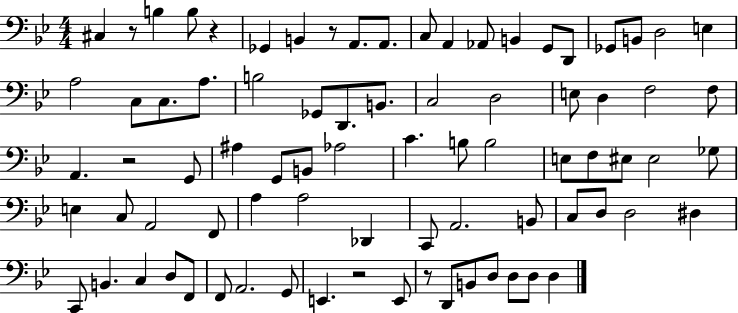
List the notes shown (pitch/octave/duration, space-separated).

C#3/q R/e B3/q B3/e R/q Gb2/q B2/q R/e A2/e. A2/e. C3/e A2/q Ab2/e B2/q G2/e D2/e Gb2/e B2/e D3/h E3/q A3/h C3/e C3/e. A3/e. B3/h Gb2/e D2/e. B2/e. C3/h D3/h E3/e D3/q F3/h F3/e A2/q. R/h G2/e A#3/q G2/e B2/e Ab3/h C4/q. B3/e B3/h E3/e F3/e E#3/e E#3/h Gb3/e E3/q C3/e A2/h F2/e A3/q A3/h Db2/q C2/e A2/h. B2/e C3/e D3/e D3/h D#3/q C2/e B2/q. C3/q D3/e F2/e F2/e A2/h. G2/e E2/q. R/h E2/e R/e D2/e B2/e D3/e D3/e D3/e D3/q